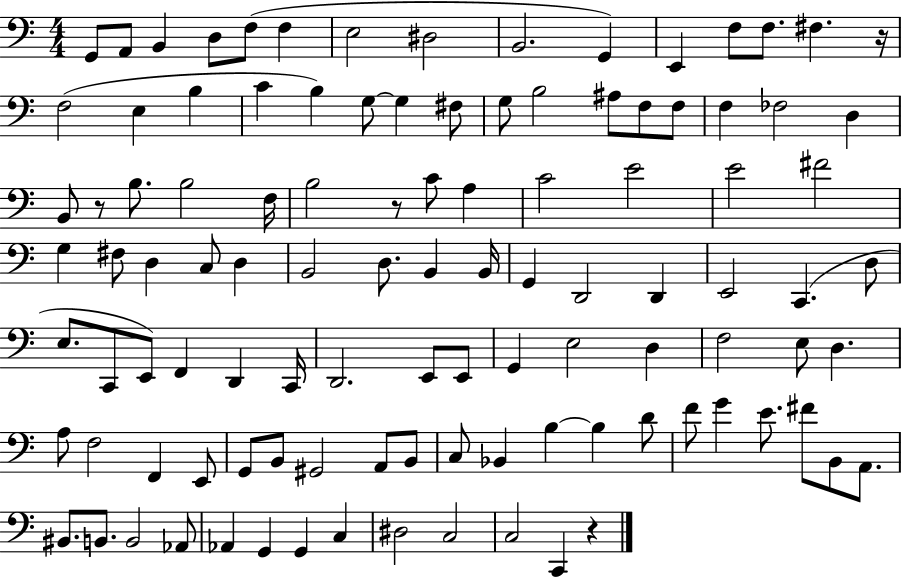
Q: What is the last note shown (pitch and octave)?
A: C2